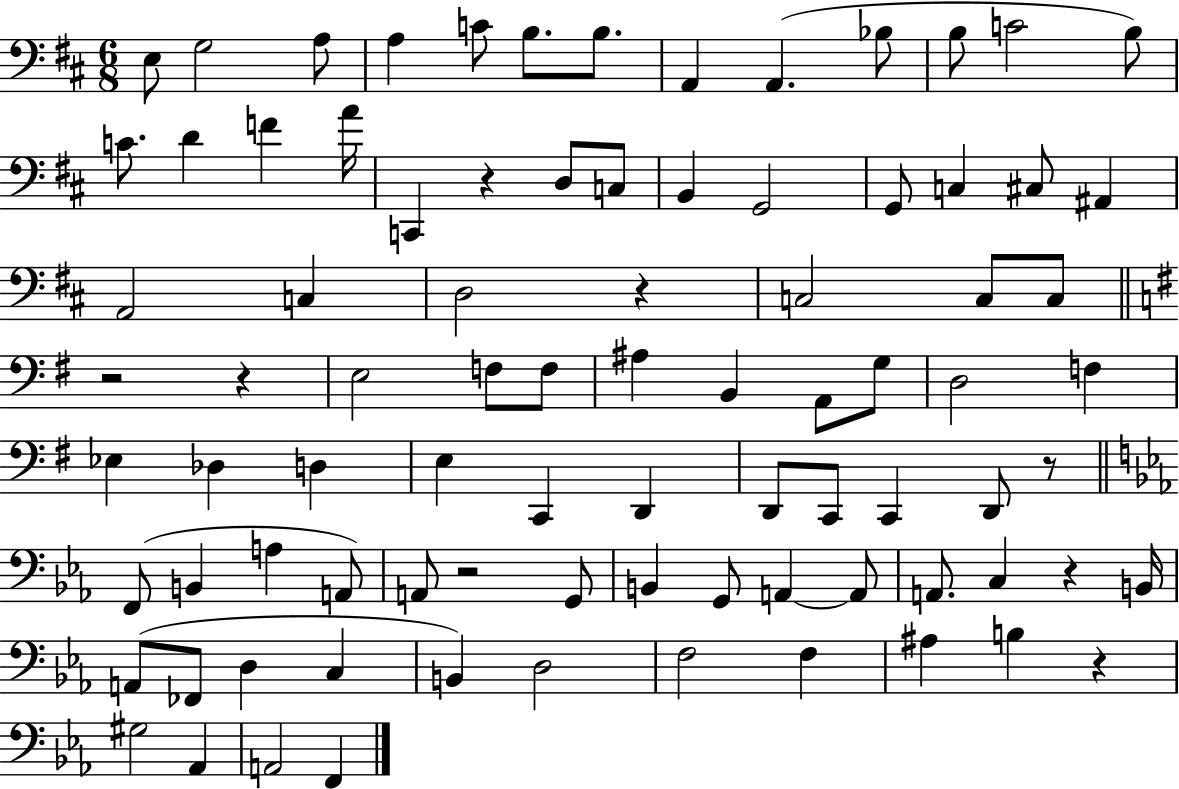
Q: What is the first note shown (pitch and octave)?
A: E3